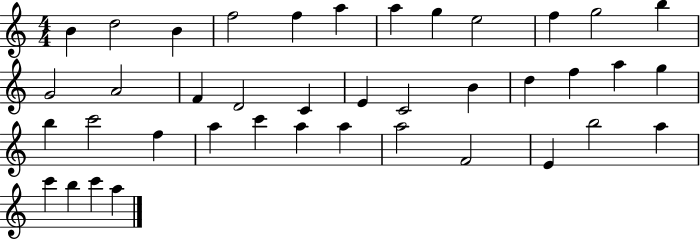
X:1
T:
M:4/4
L:1/8
K:C
B2 d4 B2 | f4 f2 a2 | a2 g2 e4 | f2 g4 b2 |
G4 A4 | F2 D4 C2 | E2 C4 B2 | d2 f2 a2 g2 |
b2 c'4 f2 | a2 c'2 a2 a2 | a4 F4 | E2 b4 a2 |
c'2 b2 c'2 a2 |]